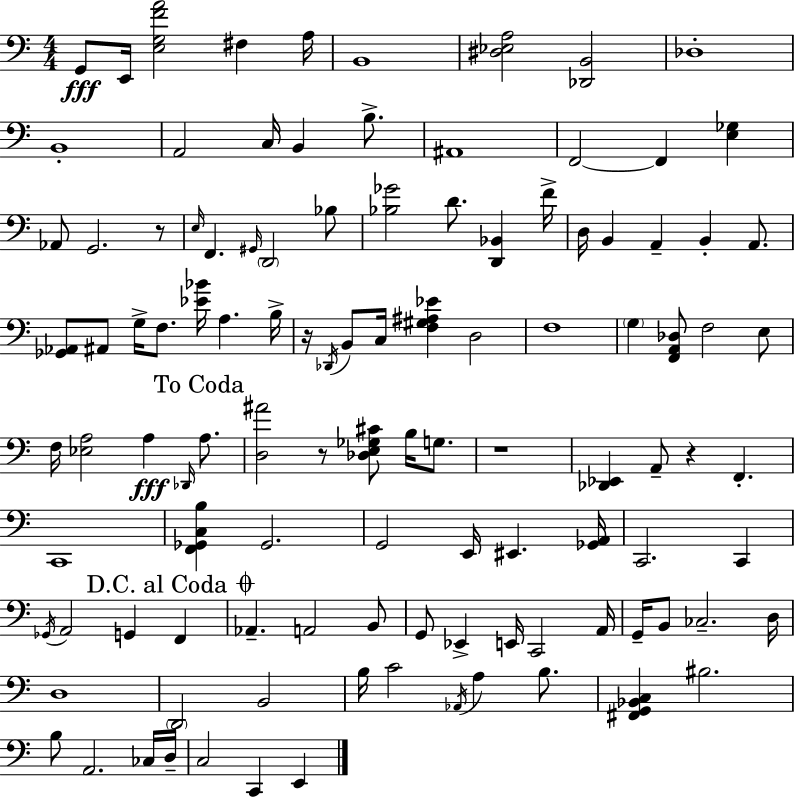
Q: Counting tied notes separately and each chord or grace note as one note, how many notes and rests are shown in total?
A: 110